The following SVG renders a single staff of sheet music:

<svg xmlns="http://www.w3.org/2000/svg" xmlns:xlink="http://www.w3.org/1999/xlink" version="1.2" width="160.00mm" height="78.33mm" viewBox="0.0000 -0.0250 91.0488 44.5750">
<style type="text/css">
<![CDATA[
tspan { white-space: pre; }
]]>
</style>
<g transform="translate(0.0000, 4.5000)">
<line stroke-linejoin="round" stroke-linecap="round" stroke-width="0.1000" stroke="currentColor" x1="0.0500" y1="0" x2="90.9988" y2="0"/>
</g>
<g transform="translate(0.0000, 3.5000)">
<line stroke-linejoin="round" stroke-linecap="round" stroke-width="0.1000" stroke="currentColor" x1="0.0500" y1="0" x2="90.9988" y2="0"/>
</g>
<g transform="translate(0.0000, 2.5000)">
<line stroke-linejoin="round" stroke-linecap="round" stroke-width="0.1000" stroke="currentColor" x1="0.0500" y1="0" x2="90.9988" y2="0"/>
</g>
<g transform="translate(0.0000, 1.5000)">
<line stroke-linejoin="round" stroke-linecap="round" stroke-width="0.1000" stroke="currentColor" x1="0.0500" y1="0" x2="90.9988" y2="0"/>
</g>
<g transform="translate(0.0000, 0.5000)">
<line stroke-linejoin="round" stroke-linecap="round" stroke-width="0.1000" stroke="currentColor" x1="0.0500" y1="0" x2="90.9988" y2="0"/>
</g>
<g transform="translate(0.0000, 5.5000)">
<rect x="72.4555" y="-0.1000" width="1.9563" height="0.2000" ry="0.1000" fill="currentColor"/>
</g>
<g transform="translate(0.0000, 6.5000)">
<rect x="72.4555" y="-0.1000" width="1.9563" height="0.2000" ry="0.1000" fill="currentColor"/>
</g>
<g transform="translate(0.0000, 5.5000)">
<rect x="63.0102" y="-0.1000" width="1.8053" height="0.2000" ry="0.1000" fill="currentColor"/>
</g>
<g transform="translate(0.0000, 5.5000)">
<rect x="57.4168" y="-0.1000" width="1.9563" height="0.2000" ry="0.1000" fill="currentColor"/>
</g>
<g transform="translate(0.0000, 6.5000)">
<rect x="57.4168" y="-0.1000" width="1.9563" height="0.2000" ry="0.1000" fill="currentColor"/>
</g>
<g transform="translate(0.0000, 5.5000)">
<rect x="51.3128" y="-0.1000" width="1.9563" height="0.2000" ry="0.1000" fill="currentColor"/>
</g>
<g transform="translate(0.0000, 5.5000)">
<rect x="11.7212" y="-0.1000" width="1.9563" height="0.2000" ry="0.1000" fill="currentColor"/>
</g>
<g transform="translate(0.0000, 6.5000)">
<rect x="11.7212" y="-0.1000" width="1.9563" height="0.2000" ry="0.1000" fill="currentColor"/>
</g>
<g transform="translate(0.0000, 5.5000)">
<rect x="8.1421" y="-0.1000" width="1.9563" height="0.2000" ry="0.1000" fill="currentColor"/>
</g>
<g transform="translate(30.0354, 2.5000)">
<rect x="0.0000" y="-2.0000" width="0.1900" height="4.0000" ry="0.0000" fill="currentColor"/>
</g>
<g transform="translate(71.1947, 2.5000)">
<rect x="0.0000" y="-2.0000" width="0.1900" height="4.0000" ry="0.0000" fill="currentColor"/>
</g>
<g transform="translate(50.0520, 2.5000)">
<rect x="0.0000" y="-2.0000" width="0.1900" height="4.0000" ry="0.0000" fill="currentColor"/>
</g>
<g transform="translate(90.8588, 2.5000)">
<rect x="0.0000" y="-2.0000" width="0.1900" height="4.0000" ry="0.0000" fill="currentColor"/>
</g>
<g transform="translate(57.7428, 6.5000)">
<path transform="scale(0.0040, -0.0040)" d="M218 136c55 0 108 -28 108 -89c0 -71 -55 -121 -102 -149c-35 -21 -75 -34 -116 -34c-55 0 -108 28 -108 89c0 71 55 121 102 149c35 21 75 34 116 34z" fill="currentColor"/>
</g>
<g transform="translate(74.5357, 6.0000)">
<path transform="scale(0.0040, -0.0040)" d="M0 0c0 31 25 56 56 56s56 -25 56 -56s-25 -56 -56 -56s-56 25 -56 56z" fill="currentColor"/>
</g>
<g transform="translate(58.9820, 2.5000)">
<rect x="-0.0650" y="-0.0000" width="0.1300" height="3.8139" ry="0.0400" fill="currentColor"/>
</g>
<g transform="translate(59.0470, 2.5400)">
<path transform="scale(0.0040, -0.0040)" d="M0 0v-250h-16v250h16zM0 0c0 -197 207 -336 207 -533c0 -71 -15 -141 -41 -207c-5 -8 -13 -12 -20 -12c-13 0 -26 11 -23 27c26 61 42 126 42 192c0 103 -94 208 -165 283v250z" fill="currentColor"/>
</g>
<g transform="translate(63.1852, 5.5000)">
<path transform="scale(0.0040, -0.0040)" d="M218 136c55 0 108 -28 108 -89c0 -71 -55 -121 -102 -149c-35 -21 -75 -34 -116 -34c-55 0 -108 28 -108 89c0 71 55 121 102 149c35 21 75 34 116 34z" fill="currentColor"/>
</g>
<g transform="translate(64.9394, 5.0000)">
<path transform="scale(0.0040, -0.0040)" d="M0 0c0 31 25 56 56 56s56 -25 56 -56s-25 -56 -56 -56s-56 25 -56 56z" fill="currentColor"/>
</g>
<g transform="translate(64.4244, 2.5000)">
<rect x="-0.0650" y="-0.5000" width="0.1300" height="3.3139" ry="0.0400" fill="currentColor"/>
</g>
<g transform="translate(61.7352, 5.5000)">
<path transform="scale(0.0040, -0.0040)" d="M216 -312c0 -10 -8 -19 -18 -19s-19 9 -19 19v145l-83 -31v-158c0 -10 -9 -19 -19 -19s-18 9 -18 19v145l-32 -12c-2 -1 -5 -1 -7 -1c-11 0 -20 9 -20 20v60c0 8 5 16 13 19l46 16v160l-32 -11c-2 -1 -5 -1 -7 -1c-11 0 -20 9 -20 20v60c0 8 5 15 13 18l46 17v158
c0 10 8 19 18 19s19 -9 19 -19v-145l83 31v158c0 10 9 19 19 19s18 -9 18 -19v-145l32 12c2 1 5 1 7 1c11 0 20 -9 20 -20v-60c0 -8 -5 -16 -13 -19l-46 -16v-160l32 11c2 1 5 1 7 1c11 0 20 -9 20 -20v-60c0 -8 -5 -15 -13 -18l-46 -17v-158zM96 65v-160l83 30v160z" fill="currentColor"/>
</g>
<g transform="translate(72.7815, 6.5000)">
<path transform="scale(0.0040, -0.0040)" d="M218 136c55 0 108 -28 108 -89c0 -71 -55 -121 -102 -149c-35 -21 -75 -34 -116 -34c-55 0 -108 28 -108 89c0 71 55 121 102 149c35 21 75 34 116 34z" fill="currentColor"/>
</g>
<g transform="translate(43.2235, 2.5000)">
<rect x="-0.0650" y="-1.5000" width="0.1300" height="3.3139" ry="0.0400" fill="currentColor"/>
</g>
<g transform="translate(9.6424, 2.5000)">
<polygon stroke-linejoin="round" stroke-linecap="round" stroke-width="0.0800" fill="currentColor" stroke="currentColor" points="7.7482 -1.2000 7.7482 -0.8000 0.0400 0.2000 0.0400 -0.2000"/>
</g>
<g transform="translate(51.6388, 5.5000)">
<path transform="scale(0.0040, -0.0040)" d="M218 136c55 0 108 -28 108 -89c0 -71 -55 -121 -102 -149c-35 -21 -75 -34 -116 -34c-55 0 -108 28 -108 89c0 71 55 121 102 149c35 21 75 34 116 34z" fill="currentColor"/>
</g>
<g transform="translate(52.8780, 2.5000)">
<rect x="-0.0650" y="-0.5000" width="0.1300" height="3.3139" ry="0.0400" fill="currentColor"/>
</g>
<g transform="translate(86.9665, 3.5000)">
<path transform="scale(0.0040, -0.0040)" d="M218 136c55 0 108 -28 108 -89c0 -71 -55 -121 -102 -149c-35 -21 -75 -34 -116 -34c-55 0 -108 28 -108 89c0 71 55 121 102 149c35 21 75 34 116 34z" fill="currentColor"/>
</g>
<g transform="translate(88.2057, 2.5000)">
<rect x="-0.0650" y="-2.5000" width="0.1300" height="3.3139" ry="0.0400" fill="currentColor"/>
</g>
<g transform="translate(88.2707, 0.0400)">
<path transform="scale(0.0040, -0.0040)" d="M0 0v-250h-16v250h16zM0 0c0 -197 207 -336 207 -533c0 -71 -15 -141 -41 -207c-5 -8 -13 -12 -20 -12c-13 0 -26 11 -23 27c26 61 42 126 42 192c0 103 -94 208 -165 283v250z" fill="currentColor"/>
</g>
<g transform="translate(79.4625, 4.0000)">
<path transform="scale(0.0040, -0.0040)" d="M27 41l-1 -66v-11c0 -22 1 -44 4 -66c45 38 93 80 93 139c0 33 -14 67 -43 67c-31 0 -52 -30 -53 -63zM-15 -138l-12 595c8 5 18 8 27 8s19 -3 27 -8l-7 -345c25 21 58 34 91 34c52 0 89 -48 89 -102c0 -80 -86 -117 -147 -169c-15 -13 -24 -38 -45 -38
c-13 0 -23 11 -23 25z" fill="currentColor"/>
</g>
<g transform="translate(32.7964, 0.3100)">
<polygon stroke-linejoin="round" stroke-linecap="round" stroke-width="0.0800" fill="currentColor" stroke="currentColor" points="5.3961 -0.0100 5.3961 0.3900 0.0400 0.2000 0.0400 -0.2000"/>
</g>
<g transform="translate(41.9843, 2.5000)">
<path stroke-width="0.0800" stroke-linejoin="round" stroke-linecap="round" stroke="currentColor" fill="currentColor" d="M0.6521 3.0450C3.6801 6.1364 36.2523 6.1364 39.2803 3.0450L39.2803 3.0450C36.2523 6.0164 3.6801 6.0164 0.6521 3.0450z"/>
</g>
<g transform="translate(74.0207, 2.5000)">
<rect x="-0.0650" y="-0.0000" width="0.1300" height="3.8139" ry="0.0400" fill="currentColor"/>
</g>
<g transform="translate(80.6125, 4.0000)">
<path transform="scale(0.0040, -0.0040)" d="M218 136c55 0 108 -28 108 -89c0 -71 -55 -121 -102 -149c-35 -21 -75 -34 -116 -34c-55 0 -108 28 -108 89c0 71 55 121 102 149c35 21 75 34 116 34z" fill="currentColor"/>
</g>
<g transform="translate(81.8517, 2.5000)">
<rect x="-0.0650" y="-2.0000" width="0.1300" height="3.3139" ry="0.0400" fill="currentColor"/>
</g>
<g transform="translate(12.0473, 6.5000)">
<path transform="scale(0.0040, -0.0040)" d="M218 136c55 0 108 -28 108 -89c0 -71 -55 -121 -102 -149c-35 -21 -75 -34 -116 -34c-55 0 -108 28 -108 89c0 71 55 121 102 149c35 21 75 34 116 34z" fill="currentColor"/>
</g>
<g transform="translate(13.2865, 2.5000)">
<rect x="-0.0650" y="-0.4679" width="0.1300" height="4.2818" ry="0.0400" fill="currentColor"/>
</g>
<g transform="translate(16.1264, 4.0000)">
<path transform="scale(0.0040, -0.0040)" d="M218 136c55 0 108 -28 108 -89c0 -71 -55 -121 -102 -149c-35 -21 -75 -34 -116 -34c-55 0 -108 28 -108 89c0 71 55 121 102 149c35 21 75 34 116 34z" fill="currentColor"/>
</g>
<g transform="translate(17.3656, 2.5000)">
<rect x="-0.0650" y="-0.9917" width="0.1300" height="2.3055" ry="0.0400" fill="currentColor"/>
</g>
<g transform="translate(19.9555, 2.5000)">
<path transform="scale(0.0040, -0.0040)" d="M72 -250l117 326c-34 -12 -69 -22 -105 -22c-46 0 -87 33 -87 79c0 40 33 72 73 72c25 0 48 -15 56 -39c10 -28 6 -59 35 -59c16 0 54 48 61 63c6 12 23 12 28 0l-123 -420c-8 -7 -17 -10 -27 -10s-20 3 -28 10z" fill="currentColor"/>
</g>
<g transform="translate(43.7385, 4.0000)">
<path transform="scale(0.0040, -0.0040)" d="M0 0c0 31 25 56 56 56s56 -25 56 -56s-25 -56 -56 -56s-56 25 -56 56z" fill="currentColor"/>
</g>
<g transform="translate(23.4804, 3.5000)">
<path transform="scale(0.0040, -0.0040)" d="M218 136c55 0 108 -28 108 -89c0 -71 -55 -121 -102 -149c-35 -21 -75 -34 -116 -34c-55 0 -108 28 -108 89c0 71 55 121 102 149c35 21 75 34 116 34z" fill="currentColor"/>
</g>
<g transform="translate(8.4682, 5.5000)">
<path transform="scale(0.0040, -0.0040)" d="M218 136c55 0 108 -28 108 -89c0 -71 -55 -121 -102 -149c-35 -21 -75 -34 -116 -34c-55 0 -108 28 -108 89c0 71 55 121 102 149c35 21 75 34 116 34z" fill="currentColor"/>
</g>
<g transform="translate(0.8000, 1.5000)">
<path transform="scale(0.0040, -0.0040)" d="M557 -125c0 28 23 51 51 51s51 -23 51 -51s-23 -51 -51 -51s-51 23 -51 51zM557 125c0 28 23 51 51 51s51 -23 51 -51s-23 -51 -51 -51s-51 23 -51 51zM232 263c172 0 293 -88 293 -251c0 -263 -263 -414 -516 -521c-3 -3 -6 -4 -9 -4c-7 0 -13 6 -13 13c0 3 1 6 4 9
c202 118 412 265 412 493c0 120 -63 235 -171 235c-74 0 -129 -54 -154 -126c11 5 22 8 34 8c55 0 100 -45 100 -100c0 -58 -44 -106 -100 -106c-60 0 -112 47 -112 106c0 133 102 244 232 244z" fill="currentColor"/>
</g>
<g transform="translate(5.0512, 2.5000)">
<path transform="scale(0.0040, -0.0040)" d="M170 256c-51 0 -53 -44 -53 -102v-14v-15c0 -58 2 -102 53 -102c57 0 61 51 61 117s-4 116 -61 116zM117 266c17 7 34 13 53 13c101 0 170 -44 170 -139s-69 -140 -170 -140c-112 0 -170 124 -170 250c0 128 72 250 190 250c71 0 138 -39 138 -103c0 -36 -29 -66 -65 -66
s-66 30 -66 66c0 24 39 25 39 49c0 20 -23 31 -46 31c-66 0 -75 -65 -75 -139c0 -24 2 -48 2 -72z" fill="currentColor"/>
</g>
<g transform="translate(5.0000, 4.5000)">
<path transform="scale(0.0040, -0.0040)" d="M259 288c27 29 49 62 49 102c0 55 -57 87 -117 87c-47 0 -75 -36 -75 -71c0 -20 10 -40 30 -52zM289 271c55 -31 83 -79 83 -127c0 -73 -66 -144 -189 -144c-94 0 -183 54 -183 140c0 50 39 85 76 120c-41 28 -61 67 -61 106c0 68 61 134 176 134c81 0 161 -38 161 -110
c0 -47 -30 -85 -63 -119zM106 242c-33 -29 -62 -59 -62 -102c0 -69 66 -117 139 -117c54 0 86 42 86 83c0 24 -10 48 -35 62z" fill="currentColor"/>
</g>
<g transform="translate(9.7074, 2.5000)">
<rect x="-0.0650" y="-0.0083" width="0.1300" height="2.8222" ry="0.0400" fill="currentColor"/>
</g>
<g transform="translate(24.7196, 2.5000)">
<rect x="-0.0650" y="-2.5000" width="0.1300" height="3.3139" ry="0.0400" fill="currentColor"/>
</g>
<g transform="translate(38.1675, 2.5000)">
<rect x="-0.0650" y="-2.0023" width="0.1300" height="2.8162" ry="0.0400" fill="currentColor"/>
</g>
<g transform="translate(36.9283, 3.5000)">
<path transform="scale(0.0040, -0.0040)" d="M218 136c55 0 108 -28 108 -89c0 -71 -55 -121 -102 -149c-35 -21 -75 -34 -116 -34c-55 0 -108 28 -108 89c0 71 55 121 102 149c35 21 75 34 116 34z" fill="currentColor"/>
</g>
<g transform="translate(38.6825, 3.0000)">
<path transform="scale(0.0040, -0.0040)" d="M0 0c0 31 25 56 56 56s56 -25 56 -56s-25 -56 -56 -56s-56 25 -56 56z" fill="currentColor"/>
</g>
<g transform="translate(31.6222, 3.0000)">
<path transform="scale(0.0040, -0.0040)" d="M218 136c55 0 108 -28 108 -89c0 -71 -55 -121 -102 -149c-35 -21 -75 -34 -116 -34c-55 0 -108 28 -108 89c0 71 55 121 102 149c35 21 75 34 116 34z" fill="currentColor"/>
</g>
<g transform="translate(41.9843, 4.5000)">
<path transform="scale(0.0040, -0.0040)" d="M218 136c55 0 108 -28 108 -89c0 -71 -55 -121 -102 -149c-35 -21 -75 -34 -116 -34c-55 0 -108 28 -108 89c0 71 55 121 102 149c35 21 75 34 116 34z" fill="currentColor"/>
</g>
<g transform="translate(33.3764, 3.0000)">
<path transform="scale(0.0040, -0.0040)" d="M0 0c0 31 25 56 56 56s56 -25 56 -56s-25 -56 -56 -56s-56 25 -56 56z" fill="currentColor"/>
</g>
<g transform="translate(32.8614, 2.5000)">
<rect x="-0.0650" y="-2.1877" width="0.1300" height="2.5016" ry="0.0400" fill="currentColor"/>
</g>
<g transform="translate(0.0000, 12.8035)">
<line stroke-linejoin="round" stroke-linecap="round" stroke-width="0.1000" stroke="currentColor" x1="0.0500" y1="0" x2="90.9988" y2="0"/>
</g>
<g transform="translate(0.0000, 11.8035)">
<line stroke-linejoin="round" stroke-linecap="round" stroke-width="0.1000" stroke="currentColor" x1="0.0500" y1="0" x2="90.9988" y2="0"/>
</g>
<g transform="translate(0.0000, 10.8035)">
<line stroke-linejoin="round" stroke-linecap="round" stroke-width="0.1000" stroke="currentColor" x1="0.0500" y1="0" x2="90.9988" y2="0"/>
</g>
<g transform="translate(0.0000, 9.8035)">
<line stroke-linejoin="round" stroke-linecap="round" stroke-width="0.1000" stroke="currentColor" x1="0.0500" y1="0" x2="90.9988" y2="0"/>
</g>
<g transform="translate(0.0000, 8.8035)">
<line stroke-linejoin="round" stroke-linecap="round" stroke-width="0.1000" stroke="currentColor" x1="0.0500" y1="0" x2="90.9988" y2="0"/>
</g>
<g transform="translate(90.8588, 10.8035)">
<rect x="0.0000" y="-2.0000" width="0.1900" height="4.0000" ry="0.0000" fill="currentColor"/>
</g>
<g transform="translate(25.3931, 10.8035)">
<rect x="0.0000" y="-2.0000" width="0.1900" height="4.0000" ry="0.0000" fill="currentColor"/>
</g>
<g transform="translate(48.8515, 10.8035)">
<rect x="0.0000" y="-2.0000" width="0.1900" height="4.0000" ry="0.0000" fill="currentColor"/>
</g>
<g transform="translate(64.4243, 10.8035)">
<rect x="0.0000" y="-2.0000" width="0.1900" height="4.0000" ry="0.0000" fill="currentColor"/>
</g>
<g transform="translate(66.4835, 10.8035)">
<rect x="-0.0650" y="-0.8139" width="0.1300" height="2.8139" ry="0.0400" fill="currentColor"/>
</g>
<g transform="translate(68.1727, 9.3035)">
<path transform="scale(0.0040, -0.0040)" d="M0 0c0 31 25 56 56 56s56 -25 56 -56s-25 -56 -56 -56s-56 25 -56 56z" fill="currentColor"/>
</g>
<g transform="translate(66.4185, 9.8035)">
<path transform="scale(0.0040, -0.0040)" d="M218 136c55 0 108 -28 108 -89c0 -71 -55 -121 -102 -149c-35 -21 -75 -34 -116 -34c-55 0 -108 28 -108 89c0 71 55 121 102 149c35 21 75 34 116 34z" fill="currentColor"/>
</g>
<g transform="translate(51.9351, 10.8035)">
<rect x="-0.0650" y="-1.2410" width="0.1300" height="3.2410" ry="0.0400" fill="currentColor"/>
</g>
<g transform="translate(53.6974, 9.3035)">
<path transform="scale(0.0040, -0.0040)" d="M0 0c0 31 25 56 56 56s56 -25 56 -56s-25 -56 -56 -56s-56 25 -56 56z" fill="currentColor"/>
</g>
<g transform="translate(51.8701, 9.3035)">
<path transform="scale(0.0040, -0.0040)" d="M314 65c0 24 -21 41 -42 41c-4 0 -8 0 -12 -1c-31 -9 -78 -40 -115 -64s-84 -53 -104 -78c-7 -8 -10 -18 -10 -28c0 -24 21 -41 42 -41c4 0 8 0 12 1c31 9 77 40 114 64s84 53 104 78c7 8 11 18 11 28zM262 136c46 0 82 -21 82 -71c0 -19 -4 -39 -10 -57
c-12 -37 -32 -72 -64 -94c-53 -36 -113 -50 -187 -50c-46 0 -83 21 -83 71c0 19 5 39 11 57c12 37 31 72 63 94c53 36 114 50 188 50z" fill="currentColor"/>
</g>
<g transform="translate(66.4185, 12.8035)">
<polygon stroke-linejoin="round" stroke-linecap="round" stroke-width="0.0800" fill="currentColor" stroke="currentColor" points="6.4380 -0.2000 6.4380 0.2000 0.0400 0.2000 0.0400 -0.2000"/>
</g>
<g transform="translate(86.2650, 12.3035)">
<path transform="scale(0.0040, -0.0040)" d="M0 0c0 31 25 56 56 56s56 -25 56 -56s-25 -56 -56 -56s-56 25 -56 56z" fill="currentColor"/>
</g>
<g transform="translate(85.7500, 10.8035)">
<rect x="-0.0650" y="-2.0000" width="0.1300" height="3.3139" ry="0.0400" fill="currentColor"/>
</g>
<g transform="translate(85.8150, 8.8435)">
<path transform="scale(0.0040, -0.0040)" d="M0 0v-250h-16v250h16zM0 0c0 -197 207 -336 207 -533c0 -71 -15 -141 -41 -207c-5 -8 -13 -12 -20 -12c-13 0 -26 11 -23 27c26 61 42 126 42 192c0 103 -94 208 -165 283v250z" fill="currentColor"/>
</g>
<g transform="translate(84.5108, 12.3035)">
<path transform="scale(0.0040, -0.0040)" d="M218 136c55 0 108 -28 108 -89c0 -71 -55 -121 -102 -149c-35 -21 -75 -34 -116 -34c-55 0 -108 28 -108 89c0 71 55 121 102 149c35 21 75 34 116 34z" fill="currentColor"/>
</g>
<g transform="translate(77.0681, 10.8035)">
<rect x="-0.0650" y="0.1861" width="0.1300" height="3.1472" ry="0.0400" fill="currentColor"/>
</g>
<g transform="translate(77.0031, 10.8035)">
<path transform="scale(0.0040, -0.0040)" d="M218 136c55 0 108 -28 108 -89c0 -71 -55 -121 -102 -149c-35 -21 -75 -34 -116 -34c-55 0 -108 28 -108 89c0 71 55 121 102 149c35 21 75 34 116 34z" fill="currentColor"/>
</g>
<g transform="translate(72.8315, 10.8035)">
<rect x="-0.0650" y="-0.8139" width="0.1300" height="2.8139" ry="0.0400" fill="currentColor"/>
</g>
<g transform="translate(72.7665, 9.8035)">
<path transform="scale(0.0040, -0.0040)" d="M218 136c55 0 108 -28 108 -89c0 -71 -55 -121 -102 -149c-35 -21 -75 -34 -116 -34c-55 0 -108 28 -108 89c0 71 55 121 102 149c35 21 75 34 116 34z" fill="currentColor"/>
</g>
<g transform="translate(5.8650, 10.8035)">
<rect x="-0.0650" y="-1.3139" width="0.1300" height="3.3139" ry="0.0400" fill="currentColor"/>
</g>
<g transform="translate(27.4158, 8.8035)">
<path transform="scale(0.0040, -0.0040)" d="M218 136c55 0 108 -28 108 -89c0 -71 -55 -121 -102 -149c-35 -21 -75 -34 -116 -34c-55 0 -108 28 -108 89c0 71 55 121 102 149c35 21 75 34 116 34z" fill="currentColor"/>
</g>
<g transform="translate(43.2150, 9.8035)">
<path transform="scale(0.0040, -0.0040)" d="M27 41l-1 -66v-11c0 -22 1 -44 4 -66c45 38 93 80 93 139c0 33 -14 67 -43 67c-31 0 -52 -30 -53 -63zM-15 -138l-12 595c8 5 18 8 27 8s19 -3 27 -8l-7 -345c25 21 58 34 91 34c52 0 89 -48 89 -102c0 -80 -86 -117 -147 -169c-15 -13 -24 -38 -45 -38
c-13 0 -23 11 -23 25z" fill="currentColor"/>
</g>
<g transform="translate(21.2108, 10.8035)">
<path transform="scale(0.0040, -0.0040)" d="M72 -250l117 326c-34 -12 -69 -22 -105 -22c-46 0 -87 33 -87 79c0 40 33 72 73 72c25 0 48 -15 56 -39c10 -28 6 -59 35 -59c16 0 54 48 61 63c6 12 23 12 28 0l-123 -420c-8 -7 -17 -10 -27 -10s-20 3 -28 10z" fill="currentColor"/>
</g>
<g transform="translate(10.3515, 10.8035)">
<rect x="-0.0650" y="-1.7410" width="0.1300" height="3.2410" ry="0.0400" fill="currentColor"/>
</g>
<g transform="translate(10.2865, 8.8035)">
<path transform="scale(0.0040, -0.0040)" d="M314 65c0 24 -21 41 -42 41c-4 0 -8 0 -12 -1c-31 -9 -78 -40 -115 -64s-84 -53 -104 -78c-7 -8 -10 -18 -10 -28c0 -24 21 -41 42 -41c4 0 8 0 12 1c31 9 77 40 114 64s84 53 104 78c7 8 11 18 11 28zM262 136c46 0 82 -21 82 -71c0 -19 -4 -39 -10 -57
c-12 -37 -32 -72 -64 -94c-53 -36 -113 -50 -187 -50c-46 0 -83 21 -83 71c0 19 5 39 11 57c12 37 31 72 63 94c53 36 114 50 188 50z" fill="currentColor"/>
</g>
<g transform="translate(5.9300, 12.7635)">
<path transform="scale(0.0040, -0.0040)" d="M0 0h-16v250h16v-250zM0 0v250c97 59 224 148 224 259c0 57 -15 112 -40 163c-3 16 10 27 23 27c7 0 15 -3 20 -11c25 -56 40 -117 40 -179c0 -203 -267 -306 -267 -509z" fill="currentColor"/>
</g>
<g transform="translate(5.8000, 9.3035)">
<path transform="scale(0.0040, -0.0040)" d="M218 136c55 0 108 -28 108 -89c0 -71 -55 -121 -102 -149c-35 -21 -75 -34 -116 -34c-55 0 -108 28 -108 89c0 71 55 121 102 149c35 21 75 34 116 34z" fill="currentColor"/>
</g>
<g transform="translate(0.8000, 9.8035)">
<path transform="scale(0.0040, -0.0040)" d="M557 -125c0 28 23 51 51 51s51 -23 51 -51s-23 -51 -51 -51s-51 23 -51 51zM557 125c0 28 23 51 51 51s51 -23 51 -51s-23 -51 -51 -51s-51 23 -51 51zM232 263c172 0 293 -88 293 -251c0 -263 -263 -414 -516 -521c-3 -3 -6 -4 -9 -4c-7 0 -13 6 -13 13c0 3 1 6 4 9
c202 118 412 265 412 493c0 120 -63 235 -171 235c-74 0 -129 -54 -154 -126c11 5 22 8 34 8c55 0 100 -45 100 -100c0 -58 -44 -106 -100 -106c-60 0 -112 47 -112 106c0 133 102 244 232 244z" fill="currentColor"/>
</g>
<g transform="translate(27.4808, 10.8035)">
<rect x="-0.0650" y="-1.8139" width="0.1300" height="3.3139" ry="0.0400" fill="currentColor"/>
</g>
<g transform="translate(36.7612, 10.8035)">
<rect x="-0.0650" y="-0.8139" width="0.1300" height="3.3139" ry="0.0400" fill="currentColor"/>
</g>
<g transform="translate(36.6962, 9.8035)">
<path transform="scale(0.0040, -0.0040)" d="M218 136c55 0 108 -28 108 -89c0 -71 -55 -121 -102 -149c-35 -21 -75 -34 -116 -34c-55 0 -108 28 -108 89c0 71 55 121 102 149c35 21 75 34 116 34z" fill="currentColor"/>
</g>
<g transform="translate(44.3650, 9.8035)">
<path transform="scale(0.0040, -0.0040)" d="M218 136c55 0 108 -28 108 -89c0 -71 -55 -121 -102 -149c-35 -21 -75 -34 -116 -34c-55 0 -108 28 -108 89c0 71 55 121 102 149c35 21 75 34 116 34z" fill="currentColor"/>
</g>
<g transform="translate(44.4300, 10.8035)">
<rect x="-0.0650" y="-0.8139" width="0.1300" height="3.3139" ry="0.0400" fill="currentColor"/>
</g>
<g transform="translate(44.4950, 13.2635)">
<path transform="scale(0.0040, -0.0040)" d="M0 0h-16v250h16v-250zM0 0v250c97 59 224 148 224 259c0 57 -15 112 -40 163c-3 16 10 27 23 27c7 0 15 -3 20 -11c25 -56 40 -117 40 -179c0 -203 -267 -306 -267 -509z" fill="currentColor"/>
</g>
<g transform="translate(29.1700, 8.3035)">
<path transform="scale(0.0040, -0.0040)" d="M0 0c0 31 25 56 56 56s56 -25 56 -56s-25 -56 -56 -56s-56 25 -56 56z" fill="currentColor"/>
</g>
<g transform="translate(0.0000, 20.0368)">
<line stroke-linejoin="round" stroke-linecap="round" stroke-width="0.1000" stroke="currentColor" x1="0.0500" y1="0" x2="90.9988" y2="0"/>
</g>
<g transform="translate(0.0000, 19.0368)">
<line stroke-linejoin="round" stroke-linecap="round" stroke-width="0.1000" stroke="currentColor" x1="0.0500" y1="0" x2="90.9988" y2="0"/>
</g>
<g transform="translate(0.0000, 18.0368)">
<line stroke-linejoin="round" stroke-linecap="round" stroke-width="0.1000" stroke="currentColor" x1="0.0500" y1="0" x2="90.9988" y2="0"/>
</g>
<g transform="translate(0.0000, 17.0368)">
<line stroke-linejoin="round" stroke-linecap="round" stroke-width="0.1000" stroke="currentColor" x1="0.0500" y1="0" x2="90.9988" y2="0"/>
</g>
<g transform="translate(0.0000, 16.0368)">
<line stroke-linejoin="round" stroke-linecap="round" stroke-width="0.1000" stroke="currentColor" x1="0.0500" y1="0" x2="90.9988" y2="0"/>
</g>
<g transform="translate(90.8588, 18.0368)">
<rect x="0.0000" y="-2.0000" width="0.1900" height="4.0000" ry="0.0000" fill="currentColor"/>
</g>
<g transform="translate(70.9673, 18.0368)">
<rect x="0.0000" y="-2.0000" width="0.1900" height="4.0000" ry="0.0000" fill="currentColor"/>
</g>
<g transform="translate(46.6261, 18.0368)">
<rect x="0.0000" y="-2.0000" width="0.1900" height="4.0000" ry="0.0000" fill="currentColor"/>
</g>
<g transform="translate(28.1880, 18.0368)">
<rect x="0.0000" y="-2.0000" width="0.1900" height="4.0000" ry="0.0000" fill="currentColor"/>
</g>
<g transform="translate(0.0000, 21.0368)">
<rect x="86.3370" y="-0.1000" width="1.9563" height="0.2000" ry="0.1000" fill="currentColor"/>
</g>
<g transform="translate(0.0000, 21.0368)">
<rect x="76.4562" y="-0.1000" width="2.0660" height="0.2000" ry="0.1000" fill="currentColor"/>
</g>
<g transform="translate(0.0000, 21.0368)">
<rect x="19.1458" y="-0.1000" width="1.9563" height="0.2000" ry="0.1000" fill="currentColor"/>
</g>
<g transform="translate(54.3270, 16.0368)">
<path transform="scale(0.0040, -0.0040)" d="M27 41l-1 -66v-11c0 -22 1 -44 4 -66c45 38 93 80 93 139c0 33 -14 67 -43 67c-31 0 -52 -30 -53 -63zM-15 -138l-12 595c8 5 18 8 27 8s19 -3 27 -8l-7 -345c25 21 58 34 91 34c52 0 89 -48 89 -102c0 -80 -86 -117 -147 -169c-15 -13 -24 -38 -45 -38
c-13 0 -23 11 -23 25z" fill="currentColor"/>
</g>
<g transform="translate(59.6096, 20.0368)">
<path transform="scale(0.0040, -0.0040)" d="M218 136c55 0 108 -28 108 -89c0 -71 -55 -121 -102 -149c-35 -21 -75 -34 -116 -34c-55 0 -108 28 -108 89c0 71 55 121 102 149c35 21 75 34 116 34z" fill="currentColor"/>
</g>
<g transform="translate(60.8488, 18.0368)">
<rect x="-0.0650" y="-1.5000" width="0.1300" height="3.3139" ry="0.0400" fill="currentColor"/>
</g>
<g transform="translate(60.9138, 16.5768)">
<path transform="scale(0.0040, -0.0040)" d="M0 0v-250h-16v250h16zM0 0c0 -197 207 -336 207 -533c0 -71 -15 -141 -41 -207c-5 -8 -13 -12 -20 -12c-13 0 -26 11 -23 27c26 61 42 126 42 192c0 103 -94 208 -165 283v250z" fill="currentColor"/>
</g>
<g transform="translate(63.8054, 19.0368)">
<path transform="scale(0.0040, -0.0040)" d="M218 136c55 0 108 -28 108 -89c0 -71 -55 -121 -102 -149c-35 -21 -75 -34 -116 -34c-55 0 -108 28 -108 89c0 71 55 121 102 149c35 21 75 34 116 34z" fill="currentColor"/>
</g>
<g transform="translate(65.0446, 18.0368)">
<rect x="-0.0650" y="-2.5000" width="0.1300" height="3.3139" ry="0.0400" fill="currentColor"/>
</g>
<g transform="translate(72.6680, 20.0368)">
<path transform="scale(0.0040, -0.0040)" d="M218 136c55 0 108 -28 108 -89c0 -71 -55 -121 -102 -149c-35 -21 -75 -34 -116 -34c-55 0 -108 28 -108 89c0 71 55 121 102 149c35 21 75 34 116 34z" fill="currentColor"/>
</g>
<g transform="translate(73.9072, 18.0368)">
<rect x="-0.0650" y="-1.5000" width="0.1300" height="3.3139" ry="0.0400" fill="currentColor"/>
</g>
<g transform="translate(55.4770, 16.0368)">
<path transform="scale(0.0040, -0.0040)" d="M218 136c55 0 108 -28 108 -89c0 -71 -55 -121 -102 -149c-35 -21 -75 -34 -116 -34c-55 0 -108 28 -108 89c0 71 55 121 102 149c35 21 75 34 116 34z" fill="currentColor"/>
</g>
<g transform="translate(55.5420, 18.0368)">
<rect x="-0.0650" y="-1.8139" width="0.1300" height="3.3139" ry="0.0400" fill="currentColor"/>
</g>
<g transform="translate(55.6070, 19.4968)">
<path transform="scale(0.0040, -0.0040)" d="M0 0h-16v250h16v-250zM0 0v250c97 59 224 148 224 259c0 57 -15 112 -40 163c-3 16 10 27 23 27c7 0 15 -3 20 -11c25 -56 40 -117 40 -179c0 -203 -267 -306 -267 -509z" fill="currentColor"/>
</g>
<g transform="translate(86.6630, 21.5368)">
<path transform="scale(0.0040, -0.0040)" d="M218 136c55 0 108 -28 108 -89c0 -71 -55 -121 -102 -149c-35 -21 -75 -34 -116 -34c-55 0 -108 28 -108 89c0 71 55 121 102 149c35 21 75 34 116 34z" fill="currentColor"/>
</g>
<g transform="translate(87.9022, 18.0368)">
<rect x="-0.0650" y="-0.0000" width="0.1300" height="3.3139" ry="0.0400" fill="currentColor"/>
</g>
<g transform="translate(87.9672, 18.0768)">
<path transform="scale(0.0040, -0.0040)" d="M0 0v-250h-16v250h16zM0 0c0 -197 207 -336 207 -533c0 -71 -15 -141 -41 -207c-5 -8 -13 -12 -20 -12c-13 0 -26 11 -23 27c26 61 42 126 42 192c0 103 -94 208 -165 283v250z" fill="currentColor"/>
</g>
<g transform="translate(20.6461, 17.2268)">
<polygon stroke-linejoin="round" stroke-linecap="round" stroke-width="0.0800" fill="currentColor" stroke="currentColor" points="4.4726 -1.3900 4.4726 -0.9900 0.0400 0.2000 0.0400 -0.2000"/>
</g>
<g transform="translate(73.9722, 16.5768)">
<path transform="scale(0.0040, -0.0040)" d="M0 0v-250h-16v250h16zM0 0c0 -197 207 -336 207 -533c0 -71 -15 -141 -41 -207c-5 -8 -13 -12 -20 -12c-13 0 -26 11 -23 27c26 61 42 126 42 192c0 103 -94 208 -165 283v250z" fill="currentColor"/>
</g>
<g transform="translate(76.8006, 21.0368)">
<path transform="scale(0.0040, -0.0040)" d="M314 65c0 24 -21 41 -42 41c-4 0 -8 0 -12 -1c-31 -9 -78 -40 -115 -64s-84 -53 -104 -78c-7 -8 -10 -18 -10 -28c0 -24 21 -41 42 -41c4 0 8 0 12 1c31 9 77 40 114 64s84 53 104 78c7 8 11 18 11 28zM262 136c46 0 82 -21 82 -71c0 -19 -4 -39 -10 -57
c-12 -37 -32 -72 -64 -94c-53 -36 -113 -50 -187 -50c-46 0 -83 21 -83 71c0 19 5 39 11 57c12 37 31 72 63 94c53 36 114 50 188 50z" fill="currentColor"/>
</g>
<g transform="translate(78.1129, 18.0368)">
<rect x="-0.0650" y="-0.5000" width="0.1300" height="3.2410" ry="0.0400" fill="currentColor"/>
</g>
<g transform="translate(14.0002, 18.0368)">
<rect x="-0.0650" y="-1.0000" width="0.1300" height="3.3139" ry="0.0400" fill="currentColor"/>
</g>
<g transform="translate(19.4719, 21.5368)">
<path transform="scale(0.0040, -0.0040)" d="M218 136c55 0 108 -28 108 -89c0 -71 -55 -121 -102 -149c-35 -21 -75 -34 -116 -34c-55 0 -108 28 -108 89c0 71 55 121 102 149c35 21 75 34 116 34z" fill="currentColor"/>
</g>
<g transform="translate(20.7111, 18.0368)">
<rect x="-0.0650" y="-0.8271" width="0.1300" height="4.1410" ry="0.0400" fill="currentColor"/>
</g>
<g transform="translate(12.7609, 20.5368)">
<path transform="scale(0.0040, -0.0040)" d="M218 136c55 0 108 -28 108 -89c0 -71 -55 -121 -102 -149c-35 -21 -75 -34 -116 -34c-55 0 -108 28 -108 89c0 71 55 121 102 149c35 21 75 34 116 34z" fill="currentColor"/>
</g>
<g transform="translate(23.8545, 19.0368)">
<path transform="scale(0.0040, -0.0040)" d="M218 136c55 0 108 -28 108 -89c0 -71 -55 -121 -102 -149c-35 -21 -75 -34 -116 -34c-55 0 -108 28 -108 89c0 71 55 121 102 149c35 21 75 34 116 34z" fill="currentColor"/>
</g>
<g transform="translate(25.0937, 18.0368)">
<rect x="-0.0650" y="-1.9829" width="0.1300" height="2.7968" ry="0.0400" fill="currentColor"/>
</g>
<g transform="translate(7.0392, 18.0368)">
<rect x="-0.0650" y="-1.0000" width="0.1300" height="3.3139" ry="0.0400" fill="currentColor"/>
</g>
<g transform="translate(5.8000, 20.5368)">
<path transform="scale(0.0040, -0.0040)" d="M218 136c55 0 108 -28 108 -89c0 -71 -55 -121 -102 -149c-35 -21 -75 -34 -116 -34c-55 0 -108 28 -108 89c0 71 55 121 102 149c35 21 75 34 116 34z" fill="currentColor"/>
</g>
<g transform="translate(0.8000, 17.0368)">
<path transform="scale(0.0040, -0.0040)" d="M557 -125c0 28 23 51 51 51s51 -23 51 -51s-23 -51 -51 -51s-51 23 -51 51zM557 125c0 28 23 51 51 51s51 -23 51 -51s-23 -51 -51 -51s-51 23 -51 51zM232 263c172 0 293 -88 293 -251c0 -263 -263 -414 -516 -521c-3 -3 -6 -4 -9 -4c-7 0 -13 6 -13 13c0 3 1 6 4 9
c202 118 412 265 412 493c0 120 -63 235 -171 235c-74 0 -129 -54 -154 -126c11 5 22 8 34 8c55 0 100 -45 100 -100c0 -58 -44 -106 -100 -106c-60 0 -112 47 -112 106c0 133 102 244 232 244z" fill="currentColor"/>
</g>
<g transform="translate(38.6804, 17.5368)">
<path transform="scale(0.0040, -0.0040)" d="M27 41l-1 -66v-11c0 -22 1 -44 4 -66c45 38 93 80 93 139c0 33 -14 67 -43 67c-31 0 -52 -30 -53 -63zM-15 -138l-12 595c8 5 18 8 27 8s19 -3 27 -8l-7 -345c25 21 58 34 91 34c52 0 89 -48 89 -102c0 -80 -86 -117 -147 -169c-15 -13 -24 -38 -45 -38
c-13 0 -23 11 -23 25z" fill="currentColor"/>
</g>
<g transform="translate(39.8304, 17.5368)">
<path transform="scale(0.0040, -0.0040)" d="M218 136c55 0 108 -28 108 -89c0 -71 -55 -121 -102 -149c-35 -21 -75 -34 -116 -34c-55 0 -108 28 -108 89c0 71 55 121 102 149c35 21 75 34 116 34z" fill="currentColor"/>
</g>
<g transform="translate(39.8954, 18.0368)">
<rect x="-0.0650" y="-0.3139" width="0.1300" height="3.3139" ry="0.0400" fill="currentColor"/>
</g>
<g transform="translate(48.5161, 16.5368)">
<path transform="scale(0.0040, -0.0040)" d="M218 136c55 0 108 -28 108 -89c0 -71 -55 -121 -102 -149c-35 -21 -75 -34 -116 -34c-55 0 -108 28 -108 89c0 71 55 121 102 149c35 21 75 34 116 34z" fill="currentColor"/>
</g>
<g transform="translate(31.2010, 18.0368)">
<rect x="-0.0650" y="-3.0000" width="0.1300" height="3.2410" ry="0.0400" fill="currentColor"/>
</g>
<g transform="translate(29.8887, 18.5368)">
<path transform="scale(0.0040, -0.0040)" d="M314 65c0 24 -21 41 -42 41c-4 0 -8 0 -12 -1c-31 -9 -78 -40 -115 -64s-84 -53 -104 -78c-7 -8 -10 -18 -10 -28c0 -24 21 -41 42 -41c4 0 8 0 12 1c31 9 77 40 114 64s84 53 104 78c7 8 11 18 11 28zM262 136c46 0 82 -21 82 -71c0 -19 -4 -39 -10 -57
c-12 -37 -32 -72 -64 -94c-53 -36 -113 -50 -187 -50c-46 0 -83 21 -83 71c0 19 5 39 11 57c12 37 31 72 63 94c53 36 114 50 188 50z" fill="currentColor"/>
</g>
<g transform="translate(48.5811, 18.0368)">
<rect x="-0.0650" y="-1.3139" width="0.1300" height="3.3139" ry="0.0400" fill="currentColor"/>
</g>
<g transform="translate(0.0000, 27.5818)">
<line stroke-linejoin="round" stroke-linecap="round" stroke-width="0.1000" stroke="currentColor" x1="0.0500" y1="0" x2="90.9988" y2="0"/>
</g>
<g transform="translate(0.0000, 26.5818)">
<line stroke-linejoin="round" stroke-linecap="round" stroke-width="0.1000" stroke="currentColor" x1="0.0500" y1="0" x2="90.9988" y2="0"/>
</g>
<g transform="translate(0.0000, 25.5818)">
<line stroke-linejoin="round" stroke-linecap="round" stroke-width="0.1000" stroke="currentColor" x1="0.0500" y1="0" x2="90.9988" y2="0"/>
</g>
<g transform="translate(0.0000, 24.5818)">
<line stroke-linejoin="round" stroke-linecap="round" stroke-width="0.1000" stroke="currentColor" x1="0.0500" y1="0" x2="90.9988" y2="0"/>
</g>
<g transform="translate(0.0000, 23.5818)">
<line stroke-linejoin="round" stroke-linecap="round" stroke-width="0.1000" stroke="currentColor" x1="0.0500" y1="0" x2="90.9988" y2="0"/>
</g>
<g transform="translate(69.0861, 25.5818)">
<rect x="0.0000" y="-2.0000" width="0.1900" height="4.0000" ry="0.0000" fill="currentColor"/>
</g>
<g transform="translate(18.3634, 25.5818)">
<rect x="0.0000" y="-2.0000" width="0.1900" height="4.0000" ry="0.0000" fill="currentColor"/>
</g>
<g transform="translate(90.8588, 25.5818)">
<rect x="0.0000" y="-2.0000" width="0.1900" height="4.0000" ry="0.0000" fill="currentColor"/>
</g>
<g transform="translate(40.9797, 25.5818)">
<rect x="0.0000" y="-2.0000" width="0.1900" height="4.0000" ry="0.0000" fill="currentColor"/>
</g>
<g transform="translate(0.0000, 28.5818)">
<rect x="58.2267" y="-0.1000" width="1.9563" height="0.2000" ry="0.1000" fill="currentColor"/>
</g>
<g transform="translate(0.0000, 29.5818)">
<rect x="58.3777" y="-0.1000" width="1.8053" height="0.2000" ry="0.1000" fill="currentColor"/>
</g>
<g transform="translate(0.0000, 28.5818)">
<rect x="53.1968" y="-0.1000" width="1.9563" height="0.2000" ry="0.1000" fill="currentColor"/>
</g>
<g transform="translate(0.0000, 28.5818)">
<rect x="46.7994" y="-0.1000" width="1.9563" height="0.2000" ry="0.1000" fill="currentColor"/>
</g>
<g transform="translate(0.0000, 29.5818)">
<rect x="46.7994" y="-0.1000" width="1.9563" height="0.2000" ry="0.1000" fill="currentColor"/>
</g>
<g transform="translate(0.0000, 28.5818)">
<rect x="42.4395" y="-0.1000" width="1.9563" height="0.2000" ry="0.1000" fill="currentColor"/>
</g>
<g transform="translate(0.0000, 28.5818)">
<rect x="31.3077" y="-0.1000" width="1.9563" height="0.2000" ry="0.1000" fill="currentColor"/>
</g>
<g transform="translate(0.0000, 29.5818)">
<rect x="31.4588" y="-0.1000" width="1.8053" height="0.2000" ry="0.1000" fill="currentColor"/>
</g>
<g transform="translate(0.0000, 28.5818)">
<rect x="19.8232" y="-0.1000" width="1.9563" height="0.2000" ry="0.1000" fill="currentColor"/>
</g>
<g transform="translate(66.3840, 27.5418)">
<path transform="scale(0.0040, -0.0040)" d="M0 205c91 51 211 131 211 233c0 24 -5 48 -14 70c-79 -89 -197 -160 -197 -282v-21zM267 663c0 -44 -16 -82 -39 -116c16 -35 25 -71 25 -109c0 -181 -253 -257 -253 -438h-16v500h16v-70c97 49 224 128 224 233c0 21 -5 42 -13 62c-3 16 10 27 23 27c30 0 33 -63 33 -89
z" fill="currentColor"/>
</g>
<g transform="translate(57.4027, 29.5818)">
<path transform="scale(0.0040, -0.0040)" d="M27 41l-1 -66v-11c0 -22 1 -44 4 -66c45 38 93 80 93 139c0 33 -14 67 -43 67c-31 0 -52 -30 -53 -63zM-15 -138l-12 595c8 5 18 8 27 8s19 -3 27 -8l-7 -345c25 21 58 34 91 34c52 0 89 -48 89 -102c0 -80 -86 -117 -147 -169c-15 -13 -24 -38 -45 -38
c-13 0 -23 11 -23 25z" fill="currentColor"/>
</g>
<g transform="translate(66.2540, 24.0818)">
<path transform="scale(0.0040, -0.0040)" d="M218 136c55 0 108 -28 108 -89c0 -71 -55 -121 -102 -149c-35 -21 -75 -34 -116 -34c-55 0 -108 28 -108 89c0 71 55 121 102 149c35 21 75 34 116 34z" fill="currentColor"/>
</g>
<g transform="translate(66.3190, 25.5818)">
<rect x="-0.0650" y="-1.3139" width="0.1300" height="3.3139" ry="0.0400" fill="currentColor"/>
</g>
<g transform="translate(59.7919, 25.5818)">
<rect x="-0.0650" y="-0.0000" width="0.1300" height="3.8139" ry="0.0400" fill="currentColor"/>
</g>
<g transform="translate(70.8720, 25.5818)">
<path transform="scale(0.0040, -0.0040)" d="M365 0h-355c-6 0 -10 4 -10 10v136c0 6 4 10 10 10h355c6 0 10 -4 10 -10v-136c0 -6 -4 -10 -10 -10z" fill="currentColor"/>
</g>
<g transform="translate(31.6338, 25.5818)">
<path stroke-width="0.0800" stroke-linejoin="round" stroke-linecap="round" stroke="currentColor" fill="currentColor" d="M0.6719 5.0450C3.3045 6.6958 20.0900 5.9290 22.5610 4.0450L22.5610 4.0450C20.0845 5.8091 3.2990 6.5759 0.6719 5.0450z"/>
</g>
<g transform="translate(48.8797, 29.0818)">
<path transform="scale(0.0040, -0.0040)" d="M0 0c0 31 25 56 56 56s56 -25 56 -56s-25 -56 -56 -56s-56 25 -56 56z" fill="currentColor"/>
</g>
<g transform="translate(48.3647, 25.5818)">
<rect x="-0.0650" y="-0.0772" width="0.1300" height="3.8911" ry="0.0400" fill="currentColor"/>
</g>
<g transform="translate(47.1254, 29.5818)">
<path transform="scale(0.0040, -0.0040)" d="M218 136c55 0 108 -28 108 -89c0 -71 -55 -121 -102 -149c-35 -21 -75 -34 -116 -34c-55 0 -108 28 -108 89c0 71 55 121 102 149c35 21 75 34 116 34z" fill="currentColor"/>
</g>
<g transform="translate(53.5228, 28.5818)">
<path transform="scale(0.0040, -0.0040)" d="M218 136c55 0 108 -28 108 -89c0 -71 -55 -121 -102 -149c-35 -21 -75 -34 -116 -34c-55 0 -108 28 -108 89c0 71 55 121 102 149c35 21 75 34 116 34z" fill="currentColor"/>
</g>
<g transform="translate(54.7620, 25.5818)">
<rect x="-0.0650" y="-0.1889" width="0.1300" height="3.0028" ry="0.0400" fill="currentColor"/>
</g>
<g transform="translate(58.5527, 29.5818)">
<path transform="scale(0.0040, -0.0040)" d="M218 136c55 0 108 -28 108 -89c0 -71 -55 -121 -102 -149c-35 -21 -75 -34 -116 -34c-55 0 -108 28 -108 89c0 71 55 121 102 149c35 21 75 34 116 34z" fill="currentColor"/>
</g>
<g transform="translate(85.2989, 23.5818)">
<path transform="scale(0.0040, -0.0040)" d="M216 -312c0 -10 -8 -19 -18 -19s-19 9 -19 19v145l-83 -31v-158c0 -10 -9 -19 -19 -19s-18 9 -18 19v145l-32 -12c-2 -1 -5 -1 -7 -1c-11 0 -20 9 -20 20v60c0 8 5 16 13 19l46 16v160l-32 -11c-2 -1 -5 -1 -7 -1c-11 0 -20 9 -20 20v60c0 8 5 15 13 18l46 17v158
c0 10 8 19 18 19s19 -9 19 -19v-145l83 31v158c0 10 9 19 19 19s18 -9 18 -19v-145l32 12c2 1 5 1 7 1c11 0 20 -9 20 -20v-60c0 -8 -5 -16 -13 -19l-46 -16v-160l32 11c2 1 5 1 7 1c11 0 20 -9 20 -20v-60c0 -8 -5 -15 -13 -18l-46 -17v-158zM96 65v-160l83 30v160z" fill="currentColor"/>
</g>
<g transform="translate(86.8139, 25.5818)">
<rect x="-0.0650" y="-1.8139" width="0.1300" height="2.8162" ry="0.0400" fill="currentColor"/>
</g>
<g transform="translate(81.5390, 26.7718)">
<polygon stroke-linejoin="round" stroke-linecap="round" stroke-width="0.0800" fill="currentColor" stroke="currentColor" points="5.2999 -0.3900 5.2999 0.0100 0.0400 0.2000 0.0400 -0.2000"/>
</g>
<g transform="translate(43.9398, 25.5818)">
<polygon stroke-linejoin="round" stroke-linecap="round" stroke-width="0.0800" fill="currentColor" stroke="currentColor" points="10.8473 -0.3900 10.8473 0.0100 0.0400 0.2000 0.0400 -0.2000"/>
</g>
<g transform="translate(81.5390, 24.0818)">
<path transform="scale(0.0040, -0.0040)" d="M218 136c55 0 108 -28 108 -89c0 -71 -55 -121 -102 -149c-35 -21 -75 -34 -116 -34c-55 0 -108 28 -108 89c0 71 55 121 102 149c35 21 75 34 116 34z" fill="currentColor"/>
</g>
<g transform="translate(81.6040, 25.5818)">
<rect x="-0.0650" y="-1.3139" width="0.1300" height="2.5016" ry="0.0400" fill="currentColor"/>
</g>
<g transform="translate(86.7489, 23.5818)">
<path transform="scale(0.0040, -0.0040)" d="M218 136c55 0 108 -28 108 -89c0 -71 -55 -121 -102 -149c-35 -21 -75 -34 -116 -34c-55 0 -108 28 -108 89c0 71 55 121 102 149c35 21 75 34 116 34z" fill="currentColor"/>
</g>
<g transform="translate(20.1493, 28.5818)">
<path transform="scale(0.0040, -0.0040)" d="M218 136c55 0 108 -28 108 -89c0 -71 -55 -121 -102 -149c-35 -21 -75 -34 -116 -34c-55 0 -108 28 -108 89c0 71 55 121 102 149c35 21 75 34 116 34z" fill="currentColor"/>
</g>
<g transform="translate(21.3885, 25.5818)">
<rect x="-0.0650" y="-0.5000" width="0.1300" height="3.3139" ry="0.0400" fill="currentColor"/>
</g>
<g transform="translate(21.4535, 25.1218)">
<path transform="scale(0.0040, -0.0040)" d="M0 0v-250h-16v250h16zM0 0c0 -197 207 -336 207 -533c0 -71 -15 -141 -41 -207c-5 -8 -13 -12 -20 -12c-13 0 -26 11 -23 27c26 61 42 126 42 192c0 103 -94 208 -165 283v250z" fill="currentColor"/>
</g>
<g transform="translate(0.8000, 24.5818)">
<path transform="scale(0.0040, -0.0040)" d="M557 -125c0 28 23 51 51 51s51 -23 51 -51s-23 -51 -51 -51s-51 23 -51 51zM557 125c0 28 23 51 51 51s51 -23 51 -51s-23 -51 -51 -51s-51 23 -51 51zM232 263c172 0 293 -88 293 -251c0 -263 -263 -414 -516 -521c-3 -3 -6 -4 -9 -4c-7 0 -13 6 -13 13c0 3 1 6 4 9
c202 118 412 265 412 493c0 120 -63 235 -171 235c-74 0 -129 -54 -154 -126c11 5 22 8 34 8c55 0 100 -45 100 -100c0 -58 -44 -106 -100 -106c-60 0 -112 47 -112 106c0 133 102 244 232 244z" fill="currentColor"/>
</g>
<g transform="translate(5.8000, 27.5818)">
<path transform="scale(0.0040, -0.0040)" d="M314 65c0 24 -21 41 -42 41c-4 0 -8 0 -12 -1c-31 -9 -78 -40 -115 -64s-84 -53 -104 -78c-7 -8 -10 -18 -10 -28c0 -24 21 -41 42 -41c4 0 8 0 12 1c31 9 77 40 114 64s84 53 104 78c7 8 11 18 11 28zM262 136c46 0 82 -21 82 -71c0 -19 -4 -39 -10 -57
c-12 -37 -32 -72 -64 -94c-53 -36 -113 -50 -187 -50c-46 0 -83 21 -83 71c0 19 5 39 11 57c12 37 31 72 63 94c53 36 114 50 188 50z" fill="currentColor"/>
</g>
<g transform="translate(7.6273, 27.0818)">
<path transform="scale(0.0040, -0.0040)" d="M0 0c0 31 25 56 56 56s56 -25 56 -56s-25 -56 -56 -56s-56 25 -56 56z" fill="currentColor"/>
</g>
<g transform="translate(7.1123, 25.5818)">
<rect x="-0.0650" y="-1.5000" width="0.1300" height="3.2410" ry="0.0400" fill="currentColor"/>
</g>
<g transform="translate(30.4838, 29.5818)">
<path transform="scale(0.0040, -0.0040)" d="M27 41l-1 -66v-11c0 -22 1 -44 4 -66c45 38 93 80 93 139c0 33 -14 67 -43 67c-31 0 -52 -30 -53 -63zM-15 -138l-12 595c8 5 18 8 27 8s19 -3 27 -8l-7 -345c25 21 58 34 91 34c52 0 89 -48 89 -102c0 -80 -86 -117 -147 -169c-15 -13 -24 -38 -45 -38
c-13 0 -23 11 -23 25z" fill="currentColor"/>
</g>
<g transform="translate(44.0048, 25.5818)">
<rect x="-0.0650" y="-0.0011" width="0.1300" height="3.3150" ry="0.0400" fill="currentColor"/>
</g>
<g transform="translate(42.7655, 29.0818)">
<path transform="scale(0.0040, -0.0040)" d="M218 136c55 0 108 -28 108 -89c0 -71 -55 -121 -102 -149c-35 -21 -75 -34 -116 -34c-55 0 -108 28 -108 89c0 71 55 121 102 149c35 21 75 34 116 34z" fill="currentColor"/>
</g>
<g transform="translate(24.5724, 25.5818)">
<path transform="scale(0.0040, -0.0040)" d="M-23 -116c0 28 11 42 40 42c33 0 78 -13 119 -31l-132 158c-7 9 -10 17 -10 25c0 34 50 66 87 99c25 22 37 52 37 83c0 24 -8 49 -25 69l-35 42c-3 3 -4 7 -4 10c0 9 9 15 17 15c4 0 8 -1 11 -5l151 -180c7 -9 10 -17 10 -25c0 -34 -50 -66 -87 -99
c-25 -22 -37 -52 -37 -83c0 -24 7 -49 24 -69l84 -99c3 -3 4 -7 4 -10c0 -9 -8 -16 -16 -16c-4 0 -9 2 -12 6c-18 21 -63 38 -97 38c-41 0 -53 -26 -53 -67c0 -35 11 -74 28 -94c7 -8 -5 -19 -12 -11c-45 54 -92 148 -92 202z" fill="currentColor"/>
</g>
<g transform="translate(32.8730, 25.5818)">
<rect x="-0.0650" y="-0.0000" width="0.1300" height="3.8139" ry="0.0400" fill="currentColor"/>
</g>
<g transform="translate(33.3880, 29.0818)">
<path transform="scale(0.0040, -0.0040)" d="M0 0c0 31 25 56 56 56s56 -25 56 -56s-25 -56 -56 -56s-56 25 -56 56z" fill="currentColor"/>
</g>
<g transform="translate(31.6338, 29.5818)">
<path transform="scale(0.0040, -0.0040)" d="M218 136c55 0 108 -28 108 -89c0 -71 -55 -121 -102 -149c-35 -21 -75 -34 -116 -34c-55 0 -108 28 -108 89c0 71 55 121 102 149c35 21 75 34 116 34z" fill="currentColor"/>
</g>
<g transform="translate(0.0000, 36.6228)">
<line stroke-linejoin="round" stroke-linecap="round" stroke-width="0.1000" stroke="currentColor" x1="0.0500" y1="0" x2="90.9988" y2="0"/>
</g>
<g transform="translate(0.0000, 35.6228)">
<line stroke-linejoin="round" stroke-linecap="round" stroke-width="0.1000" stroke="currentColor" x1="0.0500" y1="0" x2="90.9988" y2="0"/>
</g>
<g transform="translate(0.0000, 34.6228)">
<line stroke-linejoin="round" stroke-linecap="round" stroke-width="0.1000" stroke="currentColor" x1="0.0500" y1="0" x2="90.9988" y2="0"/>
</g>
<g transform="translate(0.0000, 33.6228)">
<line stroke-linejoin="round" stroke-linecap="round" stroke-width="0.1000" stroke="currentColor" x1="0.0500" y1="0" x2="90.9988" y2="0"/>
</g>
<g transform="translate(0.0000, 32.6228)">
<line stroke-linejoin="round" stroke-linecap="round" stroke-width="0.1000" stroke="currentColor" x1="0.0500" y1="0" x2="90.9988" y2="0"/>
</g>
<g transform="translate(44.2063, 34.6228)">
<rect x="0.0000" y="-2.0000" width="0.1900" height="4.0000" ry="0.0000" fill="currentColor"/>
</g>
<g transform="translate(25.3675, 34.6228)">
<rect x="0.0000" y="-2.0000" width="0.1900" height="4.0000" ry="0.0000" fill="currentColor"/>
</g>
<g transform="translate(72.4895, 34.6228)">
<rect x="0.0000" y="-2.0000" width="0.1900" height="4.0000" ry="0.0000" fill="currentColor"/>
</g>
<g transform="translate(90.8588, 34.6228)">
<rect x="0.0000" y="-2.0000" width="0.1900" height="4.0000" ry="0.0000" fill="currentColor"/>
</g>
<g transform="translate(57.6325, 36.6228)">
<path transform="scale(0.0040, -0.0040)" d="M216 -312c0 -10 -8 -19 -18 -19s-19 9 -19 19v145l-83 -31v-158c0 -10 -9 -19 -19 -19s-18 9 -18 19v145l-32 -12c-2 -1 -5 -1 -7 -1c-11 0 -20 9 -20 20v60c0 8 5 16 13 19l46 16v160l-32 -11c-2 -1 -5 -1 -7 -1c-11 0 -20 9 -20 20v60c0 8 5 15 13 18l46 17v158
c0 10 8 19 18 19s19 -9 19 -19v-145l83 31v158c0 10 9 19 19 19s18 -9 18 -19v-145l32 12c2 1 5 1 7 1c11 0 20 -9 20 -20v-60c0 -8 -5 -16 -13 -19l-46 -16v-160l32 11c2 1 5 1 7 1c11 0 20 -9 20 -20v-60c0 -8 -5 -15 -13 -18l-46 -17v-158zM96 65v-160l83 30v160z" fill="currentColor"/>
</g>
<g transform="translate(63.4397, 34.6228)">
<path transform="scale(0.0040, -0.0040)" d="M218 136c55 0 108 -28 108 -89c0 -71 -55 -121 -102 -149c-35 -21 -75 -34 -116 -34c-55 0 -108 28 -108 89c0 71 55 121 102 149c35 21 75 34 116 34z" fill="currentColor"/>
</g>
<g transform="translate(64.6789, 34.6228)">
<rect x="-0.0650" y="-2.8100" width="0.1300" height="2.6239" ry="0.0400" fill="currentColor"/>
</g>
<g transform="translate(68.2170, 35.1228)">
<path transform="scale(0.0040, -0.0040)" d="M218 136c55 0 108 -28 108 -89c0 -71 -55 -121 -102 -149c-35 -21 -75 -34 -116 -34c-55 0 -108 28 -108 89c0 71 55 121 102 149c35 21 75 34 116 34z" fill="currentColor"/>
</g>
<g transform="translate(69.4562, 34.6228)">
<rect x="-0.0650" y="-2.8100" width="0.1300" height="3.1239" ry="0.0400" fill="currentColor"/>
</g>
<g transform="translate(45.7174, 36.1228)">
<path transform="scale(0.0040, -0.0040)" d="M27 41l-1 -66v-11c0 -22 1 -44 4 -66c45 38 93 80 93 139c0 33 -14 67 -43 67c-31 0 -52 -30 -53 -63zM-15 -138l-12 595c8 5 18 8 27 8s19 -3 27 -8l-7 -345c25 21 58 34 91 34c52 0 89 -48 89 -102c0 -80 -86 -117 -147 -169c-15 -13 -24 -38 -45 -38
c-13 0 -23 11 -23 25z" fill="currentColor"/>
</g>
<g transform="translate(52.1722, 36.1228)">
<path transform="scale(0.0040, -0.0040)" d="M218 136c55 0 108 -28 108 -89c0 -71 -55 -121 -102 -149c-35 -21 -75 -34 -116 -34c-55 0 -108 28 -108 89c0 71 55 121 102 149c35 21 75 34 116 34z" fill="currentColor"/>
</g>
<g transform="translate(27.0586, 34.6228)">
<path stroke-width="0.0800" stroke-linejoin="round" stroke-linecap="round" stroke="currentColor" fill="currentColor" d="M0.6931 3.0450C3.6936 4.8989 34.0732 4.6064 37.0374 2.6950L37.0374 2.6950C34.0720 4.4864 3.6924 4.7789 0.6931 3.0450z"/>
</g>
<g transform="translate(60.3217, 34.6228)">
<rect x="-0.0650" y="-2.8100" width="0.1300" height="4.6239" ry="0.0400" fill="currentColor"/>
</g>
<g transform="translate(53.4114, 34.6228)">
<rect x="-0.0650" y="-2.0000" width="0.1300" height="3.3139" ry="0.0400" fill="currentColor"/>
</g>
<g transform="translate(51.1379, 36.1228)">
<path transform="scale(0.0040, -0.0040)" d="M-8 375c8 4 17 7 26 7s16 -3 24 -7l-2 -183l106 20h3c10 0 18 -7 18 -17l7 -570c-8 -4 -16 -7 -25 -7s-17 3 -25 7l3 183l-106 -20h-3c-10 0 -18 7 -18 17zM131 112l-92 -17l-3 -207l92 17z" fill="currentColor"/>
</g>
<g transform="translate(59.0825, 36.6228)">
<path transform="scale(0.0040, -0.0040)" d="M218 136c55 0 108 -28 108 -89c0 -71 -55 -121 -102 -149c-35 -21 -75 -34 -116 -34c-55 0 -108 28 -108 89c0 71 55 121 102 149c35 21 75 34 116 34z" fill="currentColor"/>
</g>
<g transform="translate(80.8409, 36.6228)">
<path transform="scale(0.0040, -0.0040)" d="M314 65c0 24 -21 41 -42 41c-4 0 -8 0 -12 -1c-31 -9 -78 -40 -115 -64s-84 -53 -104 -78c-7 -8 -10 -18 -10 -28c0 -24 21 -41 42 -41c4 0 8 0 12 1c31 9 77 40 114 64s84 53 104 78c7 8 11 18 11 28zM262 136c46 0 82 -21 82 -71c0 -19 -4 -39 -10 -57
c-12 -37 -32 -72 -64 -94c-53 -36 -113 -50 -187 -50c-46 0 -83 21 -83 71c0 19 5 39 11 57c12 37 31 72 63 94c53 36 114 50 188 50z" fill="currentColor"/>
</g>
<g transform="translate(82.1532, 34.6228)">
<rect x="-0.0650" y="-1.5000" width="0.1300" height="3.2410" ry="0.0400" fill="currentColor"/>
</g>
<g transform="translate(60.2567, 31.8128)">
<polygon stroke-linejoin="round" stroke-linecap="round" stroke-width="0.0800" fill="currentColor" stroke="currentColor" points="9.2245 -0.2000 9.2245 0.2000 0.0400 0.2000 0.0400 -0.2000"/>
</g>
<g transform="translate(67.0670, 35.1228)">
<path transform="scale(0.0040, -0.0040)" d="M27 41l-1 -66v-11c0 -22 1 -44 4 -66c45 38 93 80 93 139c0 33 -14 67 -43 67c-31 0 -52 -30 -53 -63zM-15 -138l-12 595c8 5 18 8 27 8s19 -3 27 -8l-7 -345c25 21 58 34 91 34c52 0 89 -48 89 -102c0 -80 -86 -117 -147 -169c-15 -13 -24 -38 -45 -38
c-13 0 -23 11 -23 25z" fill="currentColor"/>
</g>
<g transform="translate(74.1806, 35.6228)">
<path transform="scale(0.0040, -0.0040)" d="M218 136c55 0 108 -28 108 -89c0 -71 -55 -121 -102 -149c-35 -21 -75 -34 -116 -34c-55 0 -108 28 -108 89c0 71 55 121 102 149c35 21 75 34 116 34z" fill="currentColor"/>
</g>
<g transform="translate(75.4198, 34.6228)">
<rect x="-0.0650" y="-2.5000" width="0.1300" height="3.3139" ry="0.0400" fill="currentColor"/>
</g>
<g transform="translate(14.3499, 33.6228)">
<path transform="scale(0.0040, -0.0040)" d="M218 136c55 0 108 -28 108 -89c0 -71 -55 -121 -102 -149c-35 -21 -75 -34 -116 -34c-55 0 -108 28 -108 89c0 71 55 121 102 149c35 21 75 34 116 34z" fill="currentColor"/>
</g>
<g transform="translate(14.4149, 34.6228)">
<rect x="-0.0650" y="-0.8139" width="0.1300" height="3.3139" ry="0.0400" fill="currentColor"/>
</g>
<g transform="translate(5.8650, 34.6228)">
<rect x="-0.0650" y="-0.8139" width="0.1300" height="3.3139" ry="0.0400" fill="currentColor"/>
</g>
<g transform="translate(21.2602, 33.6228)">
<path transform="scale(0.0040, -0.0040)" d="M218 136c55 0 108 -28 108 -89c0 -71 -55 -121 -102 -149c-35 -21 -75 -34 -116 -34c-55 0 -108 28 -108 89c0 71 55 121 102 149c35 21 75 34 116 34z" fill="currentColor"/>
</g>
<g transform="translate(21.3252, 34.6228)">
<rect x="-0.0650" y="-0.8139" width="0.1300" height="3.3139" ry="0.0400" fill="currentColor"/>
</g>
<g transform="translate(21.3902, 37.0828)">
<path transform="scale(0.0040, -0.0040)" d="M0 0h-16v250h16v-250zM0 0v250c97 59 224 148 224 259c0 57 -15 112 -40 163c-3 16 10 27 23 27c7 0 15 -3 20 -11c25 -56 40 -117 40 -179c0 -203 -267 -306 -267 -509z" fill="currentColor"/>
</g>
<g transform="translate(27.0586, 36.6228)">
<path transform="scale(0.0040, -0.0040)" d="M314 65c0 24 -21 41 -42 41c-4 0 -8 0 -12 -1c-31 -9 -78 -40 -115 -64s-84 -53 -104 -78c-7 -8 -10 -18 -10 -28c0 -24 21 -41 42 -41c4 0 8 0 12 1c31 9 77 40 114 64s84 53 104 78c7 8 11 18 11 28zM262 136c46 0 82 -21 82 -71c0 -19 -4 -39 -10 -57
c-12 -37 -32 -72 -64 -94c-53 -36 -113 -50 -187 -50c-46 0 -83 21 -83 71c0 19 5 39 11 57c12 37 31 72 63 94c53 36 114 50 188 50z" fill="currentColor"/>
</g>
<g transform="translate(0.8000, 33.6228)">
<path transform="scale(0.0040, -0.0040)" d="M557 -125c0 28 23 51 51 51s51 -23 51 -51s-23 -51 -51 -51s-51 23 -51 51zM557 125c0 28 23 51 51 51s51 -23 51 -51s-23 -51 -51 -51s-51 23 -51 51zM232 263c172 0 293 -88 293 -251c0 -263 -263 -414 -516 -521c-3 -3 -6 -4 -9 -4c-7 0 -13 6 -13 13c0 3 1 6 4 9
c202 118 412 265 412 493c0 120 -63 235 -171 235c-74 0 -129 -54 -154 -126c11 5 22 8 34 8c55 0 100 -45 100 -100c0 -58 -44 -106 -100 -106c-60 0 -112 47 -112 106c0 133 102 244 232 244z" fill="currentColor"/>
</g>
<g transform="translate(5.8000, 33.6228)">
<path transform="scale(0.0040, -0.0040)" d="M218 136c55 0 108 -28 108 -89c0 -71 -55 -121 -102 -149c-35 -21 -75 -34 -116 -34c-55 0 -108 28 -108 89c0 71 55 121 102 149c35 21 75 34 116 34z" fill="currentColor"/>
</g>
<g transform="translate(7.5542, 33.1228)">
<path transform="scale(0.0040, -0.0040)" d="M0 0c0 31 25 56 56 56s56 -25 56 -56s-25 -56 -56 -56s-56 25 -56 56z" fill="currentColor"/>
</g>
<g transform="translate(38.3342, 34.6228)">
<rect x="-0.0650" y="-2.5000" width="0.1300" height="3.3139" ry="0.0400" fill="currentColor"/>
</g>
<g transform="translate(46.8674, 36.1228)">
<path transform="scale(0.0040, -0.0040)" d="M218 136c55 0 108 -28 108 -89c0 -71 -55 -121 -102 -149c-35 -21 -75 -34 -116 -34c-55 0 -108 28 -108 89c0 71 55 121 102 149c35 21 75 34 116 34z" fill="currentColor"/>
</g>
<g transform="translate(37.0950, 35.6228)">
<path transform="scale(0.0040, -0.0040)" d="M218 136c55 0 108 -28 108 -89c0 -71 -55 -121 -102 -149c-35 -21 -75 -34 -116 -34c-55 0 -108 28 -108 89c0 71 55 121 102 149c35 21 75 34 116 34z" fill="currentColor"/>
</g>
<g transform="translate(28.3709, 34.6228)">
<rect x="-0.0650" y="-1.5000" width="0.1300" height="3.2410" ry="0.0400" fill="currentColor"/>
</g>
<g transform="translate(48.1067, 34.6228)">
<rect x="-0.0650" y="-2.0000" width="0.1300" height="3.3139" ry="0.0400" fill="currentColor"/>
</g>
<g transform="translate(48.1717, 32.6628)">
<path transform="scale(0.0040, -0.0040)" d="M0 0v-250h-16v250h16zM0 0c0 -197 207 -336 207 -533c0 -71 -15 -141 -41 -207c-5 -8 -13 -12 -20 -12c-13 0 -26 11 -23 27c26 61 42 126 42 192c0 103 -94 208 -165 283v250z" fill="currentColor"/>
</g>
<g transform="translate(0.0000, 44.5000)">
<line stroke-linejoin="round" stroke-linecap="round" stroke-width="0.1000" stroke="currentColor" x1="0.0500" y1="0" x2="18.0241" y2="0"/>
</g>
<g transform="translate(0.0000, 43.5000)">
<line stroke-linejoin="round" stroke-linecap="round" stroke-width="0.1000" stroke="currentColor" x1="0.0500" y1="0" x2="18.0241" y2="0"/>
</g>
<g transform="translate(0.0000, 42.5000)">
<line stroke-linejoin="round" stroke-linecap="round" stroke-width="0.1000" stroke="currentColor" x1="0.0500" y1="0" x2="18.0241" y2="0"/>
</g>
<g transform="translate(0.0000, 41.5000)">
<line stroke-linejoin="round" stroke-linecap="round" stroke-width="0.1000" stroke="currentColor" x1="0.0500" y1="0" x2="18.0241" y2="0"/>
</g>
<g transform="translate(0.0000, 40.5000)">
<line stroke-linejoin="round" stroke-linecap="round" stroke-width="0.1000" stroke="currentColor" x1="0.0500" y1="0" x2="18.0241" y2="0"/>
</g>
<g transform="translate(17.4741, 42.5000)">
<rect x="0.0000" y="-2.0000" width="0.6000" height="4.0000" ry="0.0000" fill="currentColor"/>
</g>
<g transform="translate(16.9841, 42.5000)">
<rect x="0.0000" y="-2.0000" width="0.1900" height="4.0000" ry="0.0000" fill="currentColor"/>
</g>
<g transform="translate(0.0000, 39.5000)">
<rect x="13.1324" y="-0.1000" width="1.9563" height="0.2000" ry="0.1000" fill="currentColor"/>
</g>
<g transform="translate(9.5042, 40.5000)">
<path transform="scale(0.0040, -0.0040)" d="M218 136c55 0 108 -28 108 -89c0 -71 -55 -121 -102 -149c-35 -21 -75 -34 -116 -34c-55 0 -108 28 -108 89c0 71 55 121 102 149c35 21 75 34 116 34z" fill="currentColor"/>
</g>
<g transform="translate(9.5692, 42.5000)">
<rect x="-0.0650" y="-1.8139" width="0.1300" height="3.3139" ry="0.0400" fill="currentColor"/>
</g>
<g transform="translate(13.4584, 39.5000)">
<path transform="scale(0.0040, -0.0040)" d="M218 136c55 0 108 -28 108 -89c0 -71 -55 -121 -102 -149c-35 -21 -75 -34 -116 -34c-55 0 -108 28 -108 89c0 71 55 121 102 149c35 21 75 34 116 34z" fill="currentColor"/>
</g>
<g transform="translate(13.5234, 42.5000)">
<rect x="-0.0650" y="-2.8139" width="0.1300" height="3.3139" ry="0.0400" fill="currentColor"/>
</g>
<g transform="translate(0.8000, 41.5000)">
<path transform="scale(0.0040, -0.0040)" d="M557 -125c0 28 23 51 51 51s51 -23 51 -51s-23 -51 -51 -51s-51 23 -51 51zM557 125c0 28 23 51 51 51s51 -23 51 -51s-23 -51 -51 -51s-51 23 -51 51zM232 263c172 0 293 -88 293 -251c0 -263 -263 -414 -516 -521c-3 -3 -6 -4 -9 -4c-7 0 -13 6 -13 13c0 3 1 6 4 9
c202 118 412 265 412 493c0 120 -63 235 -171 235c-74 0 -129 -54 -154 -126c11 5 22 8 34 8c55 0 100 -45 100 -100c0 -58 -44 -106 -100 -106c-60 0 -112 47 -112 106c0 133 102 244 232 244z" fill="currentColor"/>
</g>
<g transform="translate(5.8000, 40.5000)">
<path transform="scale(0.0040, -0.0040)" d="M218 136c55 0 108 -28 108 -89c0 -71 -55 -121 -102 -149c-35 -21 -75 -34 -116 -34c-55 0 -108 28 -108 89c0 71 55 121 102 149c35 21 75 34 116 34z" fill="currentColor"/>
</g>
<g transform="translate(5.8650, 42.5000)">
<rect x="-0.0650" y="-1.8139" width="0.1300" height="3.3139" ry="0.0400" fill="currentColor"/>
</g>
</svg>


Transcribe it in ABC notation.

X:1
T:
M:6/8
L:1/8
K:C clef=bass
E,, C,, A,, z B,,2 | C,3/2 B,,3/2 (G,,3 | E,,2 C,, ^E,,3 | C,,3 _A,,2) B,, |
G, A,4 z | A,3 F,2 _F, | G,6 | F,3/2 F, D,2 A,,3/2 |
F,,2 F,,2 D,, B,, | C,4 _E,2 | G,2 _A, G,, B,,2 | G,, E,,4 D,, |
G,,6 | E,, z2 (_C,,3 | D,, C,,3/2 E,,) _C,,2 G,/2 | z4 G, ^A, |
F,3 F,2 F, | (G,,4 B,,2 | _A,, =A,,2 ^G,, D,) _C, | B,,2 G,,4 |
A,2 A,2 C2 |]